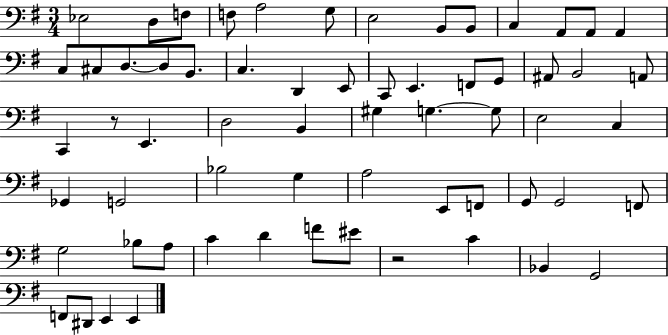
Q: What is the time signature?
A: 3/4